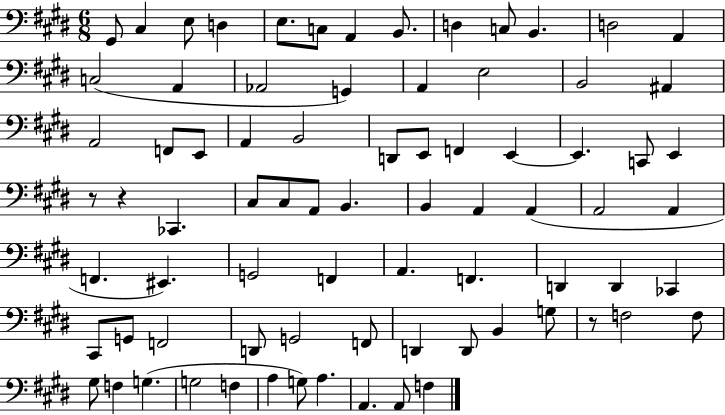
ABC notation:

X:1
T:
M:6/8
L:1/8
K:E clef=bass
G,, C,2 E, =D,2 | E,3/2 =C, A,,2 B,,3/2 | =D,2 =C, B,,3 | =D,4 A,,2 |
(=C,4 A,,2 | _A,,4 =G,,2) | A,,2 E,4 | B,,4 ^A,,2 |
A,,4 =F,, E,, | A,,2 B,,4 | =D,, E,, =F,,2 E,,2- | E,,3 =C,, E,,2 |
z z2 _C,,3 | C, C, A,, B,,3 | B,,2 A,,2 (A,,2 | A,,4 A,,2 |
=F,,3 ^E,,3) | =G,,4 =F,,2 | A,,3 =F,,3 | =D,,2 =D,,2 _C,,2 |
C,, =G,, =F,,4 | =D,, =G,,4 =F,, | =D,,2 =D,, B,,2 =G, | z =F,4 =F, |
G, =F,2 (=G,3 | =G,4 =F,2 | A,2 =G,) A,3 | A,,3 A,, =F,2 |]